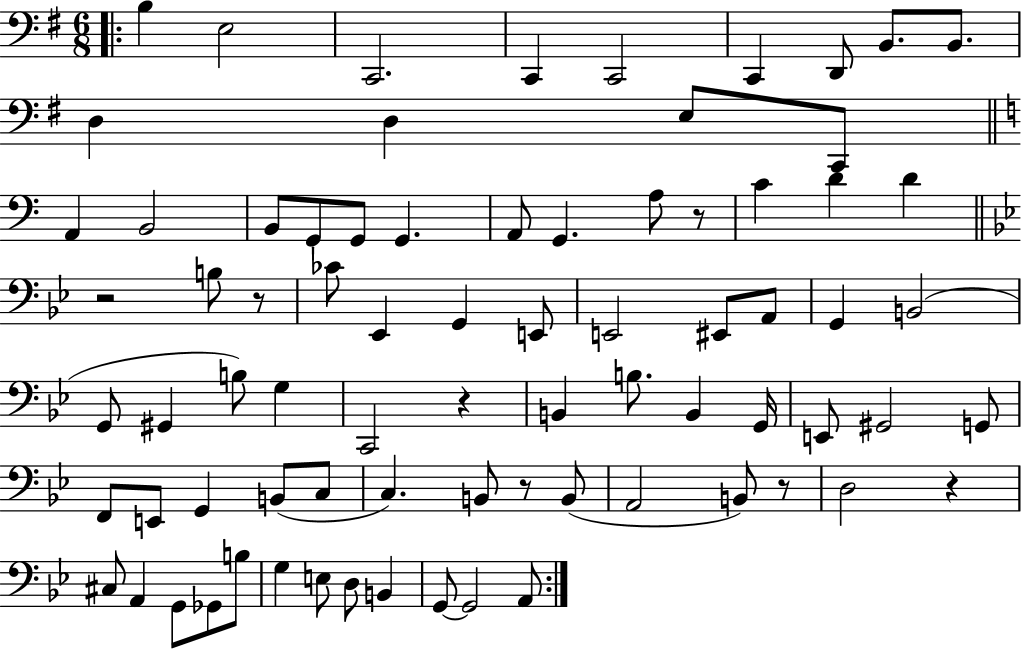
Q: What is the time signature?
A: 6/8